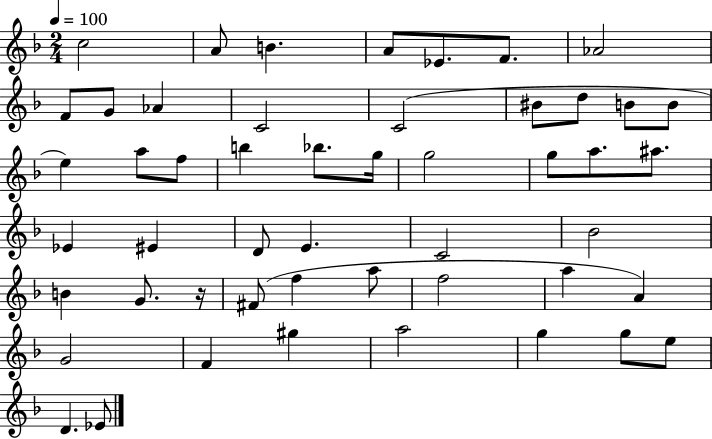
{
  \clef treble
  \numericTimeSignature
  \time 2/4
  \key f \major
  \tempo 4 = 100
  c''2 | a'8 b'4. | a'8 ees'8. f'8. | aes'2 | \break f'8 g'8 aes'4 | c'2 | c'2( | bis'8 d''8 b'8 b'8 | \break e''4) a''8 f''8 | b''4 bes''8. g''16 | g''2 | g''8 a''8. ais''8. | \break ees'4 eis'4 | d'8 e'4. | c'2 | bes'2 | \break b'4 g'8. r16 | fis'8( f''4 a''8 | f''2 | a''4 a'4) | \break g'2 | f'4 gis''4 | a''2 | g''4 g''8 e''8 | \break d'4. ees'8 | \bar "|."
}